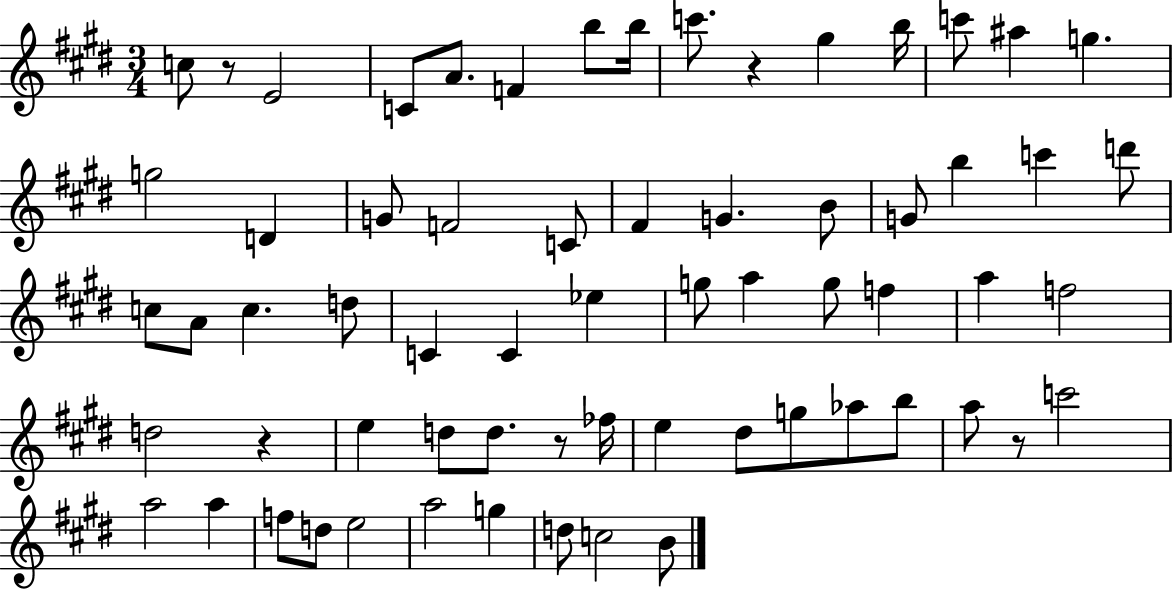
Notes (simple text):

C5/e R/e E4/h C4/e A4/e. F4/q B5/e B5/s C6/e. R/q G#5/q B5/s C6/e A#5/q G5/q. G5/h D4/q G4/e F4/h C4/e F#4/q G4/q. B4/e G4/e B5/q C6/q D6/e C5/e A4/e C5/q. D5/e C4/q C4/q Eb5/q G5/e A5/q G5/e F5/q A5/q F5/h D5/h R/q E5/q D5/e D5/e. R/e Fb5/s E5/q D#5/e G5/e Ab5/e B5/e A5/e R/e C6/h A5/h A5/q F5/e D5/e E5/h A5/h G5/q D5/e C5/h B4/e